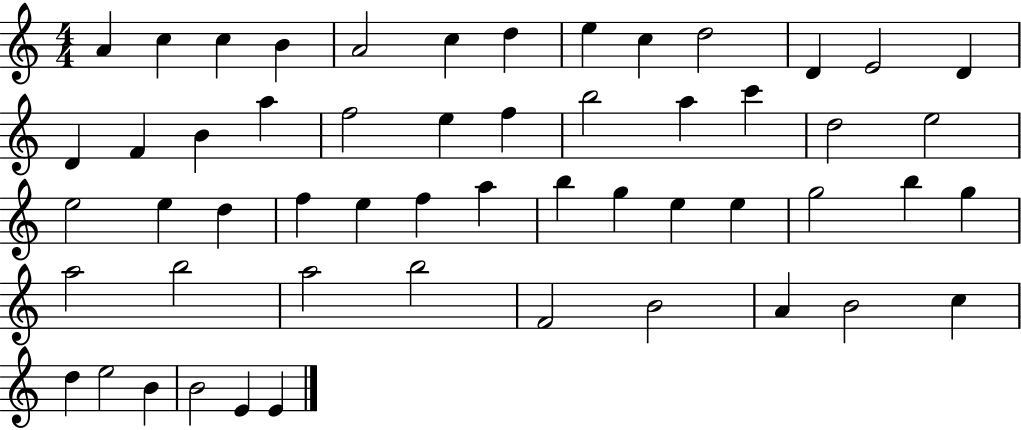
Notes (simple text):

A4/q C5/q C5/q B4/q A4/h C5/q D5/q E5/q C5/q D5/h D4/q E4/h D4/q D4/q F4/q B4/q A5/q F5/h E5/q F5/q B5/h A5/q C6/q D5/h E5/h E5/h E5/q D5/q F5/q E5/q F5/q A5/q B5/q G5/q E5/q E5/q G5/h B5/q G5/q A5/h B5/h A5/h B5/h F4/h B4/h A4/q B4/h C5/q D5/q E5/h B4/q B4/h E4/q E4/q